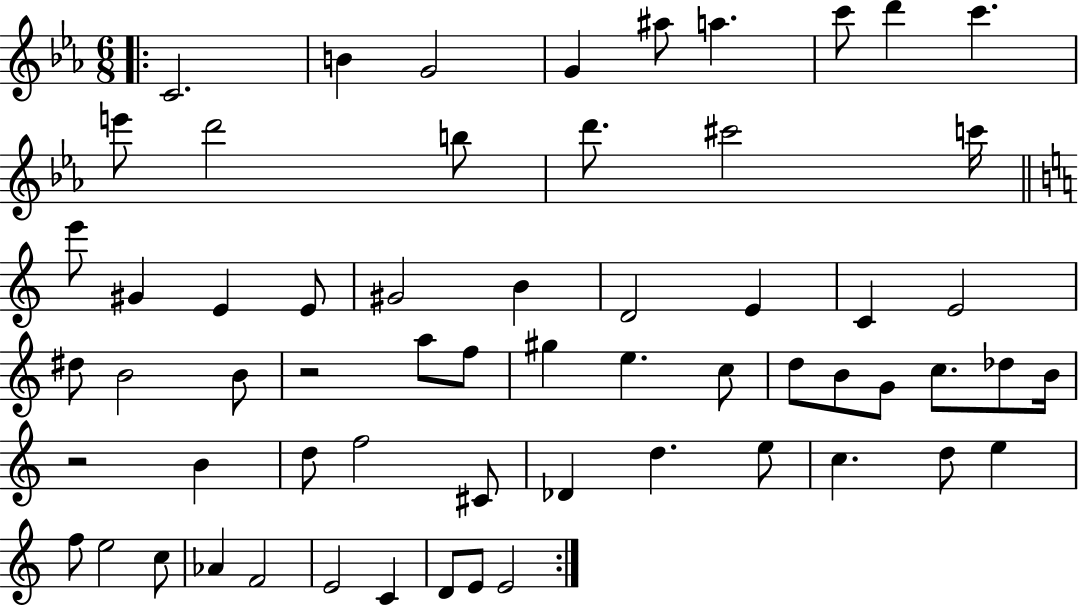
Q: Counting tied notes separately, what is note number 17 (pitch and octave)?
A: G#4